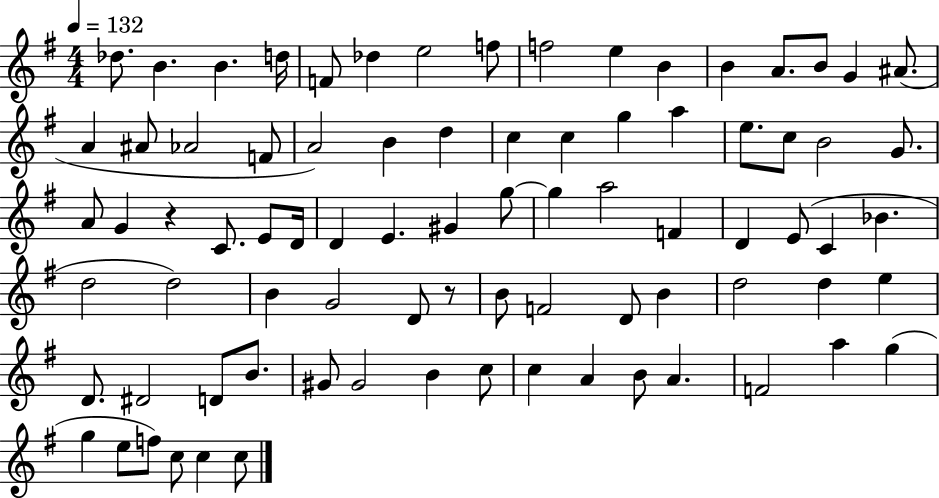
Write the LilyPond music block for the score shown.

{
  \clef treble
  \numericTimeSignature
  \time 4/4
  \key g \major
  \tempo 4 = 132
  des''8. b'4. b'4. d''16 | f'8 des''4 e''2 f''8 | f''2 e''4 b'4 | b'4 a'8. b'8 g'4 ais'8.( | \break a'4 ais'8 aes'2 f'8 | a'2) b'4 d''4 | c''4 c''4 g''4 a''4 | e''8. c''8 b'2 g'8. | \break a'8 g'4 r4 c'8. e'8 d'16 | d'4 e'4. gis'4 g''8~ | g''4 a''2 f'4 | d'4 e'8( c'4 bes'4. | \break d''2 d''2) | b'4 g'2 d'8 r8 | b'8 f'2 d'8 b'4 | d''2 d''4 e''4 | \break d'8. dis'2 d'8 b'8. | gis'8 gis'2 b'4 c''8 | c''4 a'4 b'8 a'4. | f'2 a''4 g''4( | \break g''4 e''8 f''8) c''8 c''4 c''8 | \bar "|."
}